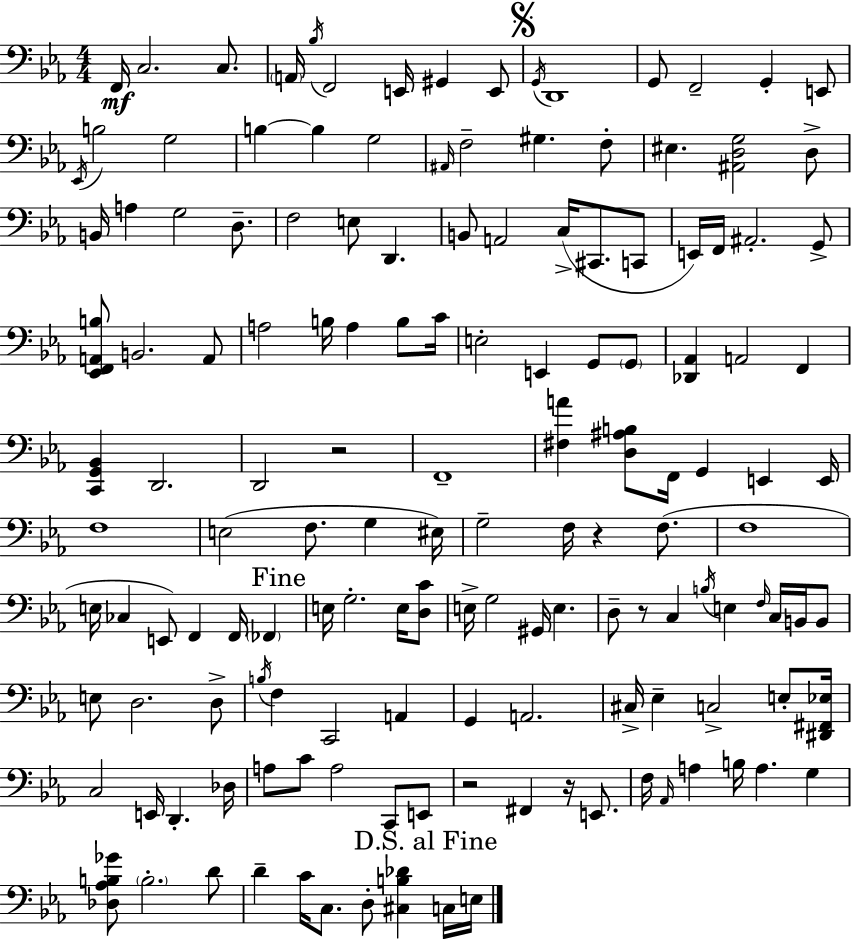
F2/s C3/h. C3/e. A2/s {Bb3/s} F2/h E2/s G#2/q E2/e {G2/s} D2/w G2/e F2/h G2/q E2/e {Eb2/s} B3/h G3/h B3/q B3/q G3/h {A#2/s} F3/h G#3/q. F3/e E#3/q. [A#2,D3,G3]/h D3/e B2/s A3/q G3/h D3/e. F3/h E3/e D2/q. B2/e A2/h C3/s C#2/e. C2/e E2/s F2/s A#2/h. G2/e [Eb2,F2,A2,B3]/e B2/h. A2/e A3/h B3/s A3/q B3/e C4/s E3/h E2/q G2/e G2/e [Db2,Ab2]/q A2/h F2/q [C2,G2,Bb2]/q D2/h. D2/h R/h F2/w [F#3,A4]/q [D3,A#3,B3]/e F2/s G2/q E2/q E2/s F3/w E3/h F3/e. G3/q E#3/s G3/h F3/s R/q F3/e. F3/w E3/s Cb3/q E2/e F2/q F2/s Fb2/q E3/s G3/h. E3/s [D3,C4]/e E3/s G3/h G#2/s E3/q. D3/e R/e C3/q {B3/s} E3/q {F3/s} C3/s B2/s B2/e E3/e D3/h. D3/e {B3/s} F3/q C2/h A2/q G2/q A2/h. C#3/s Eb3/q C3/h E3/e [D#2,F#2,Eb3]/s C3/h E2/s D2/q. Db3/s A3/e C4/e A3/h C2/e E2/e R/h F#2/q R/s E2/e. F3/s {Ab2/s} A3/q B3/s A3/q. G3/q [Db3,Ab3,B3,Gb4]/e B3/h. D4/e D4/q C4/s C3/e. D3/e [C#3,B3,Db4]/q C3/s E3/s